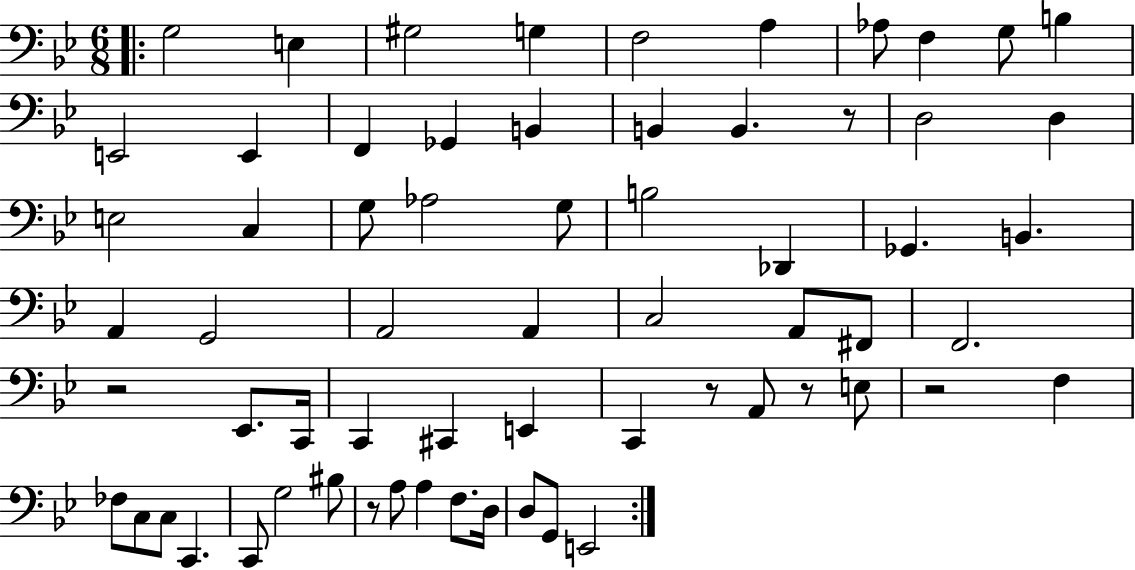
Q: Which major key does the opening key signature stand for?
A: Bb major